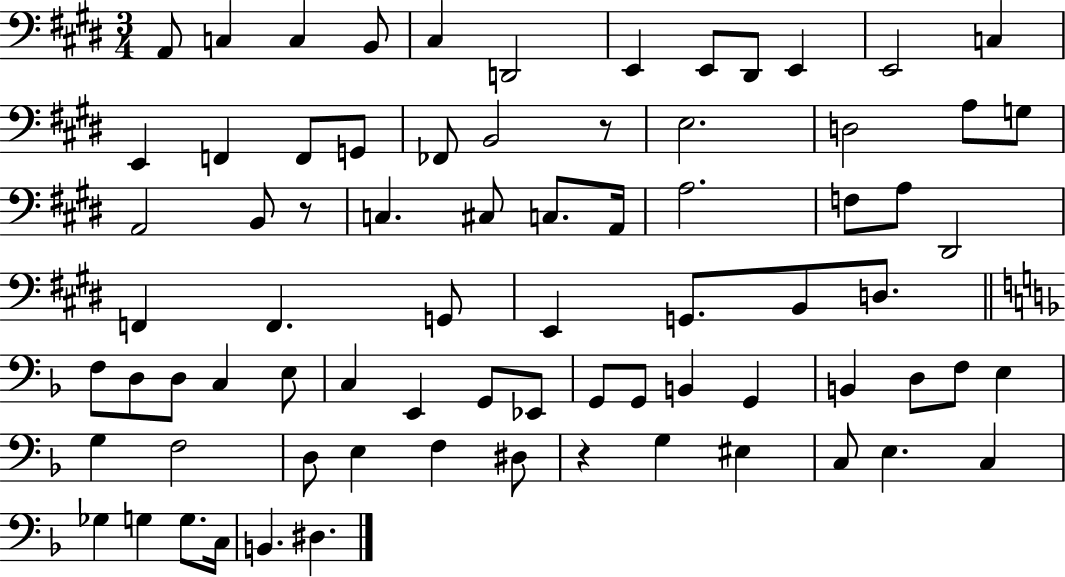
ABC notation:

X:1
T:
M:3/4
L:1/8
K:E clef=bass
A,, =C,2 =C,2 B,, | C,2 =D,,4 | E,,2 E,, D,, E,,2 | E,,4 =C,2 |
E,,2 =F,,2 =F,, =G,, | _F,, B,,4 z | E,6 | =D,4 A, =G, |
A,,4 B,, z | =C,3 ^C, =C,3/2 A,,/2 | A,6 | =F, A, D,,4 |
=F,,2 =F,,3 =G,, | E,,2 =G,,3/2 B,, =D,3/2 ||
K:F clef=bass
F, D, D, C,2 E, | C,2 E,,2 G,, _E,, | G,, G,, =B,,2 G,,2 | =B,,2 D, F, E,2 |
G,2 F,4 | D, E,2 F,2 ^D, | z2 G,2 ^E,2 | C, E,3 C,2 |
_G,2 =G,2 =G,3/2 C,/2 | =B,,3 ^D,3 |]